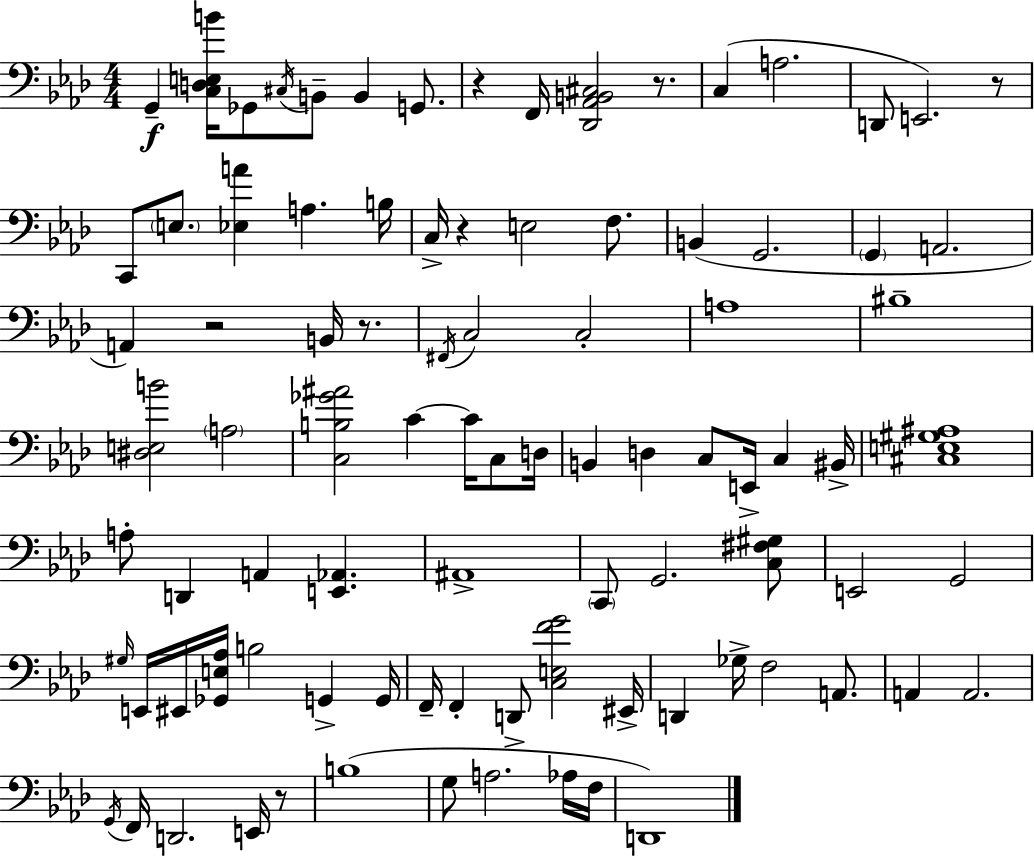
X:1
T:
M:4/4
L:1/8
K:Fm clef=bass
!f!!tenuto!G,,2 [C,=D,=E,=B]/2 _G,, {/^C,/2} !tenuto!=B,, =B,,2 =G,,3/2 | z2 F,,/2 [D,,A,,=B,,^C,]4 z3/2 | (C,2 =A,6 | =D,, =E,,6) z |
C,, =E,3/2 [_E,=A]2 =A,3 =B,/2 | !accent!C,/2 z2 =E,4 F,3/2 | (=B,,2 G,,6 | G,,2 =A,,6 |
=A,,2) z4 =B,,/2 z3/2 | {/^F,,/2} C,4 .C,4 | =A,8 | !tenuto!^B,8 |
[^D,=E,=B]4 =A,4 | [C,=B,_G^A]4 C2- C/2 C, =D,/2 | =B,,2 =D,2 C, !accent!=E,,/2 C,2 !accent!^B,,/2 | [^C,=E,^G,^A,]8 |
.=A, =D,,2 =A,,2 [=E,,_A,,]3 | !accent!^A,,8 | C,, G,,6 [C,^F,^G,] | =E,,4 G,,4 |
{^G,/2} =E,,/2 ^E,,/2 [_G,,=E,A,]/2 =B,4 !accent!=G,,2 =G,,/2 | !tenuto!F,,/2 .F,,2 !accent!=D,, [C,=E,FG]4 !accent!^E,,/2 | =D,,2 !accent!_G,/2 F,4 =A,,3/2 | =A,,2 =A,,6 |
{/G,,/2} F,,/2 =D,,6 =E,,/2 z | (=B,8 | G, =A,6 _A,/2 F,/2 | =D,,8) |]